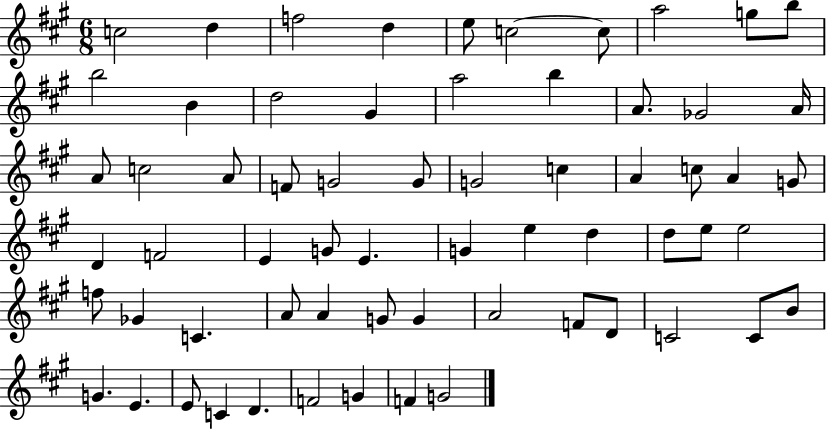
{
  \clef treble
  \numericTimeSignature
  \time 6/8
  \key a \major
  c''2 d''4 | f''2 d''4 | e''8 c''2~ c''8 | a''2 g''8 b''8 | \break b''2 b'4 | d''2 gis'4 | a''2 b''4 | a'8. ges'2 a'16 | \break a'8 c''2 a'8 | f'8 g'2 g'8 | g'2 c''4 | a'4 c''8 a'4 g'8 | \break d'4 f'2 | e'4 g'8 e'4. | g'4 e''4 d''4 | d''8 e''8 e''2 | \break f''8 ges'4 c'4. | a'8 a'4 g'8 g'4 | a'2 f'8 d'8 | c'2 c'8 b'8 | \break g'4. e'4. | e'8 c'4 d'4. | f'2 g'4 | f'4 g'2 | \break \bar "|."
}